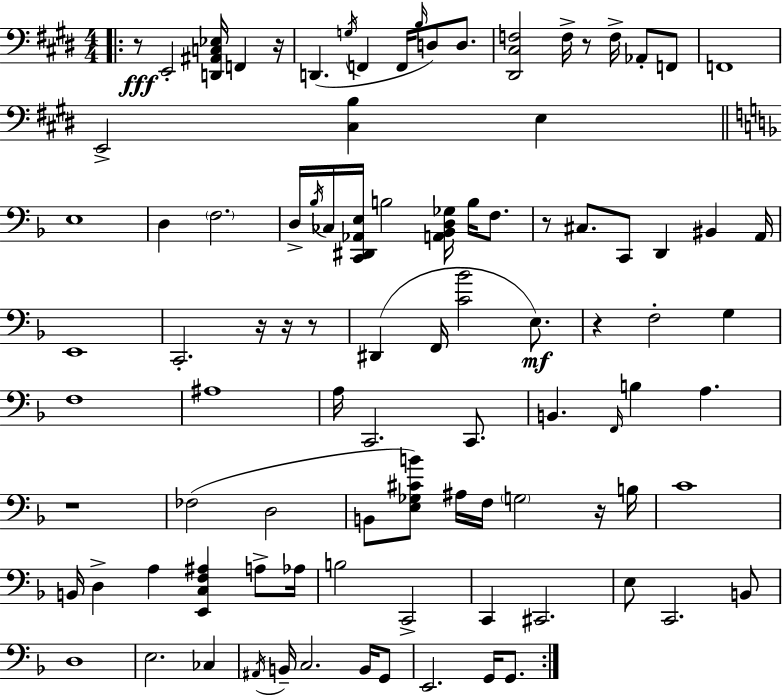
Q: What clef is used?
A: bass